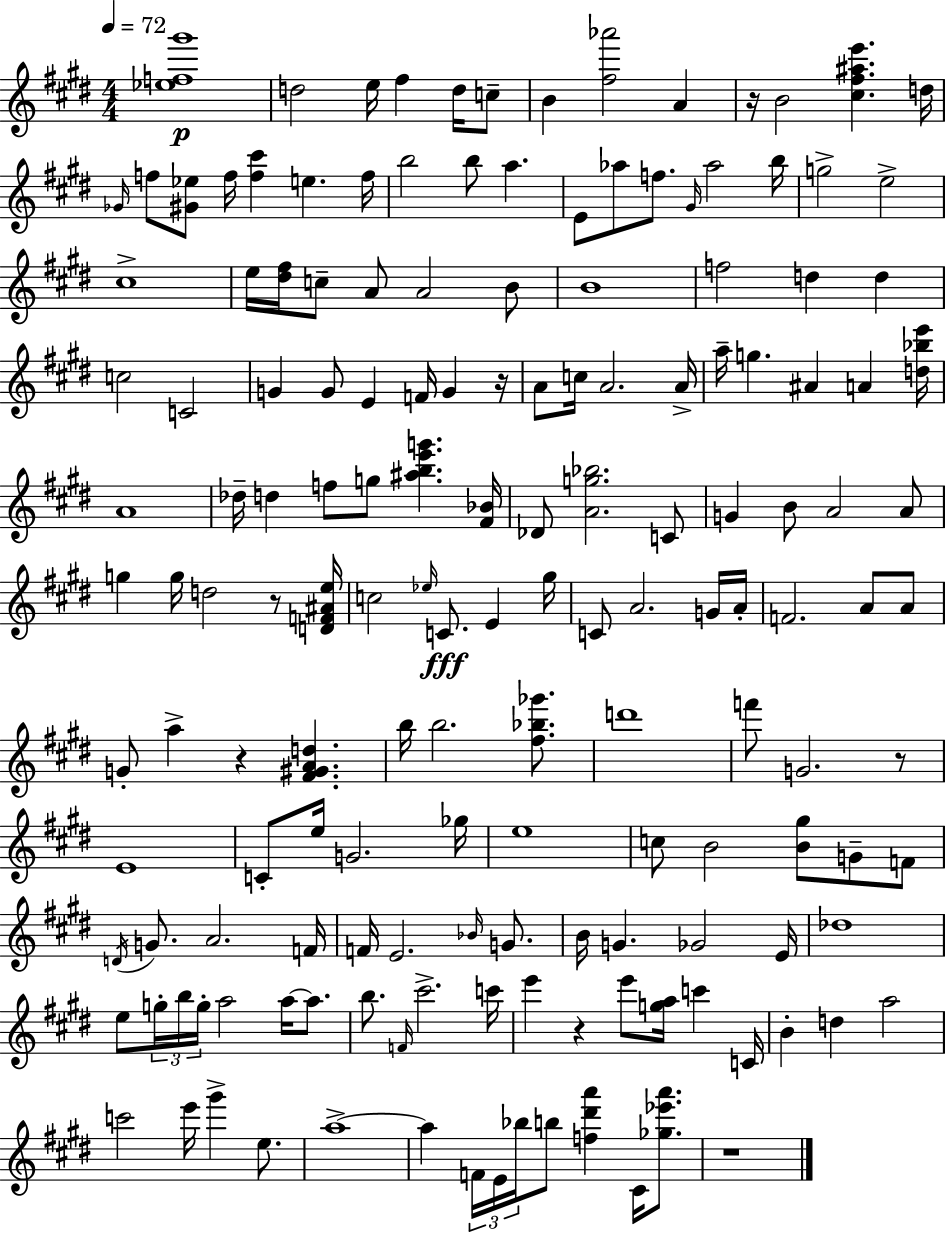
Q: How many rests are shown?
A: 7